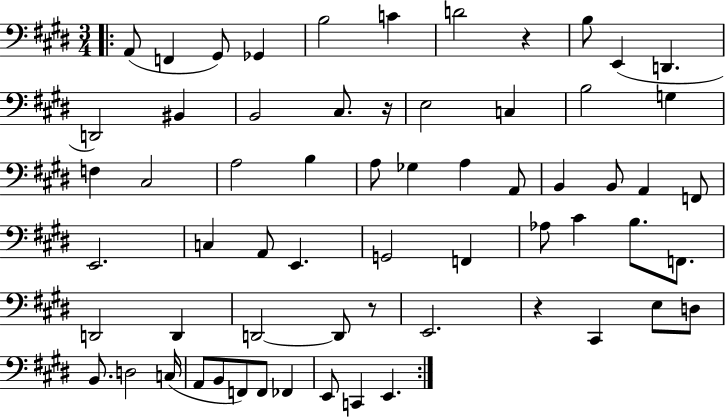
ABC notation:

X:1
T:
M:3/4
L:1/8
K:E clef=bass
|: (A,, =F,,2 G,,) _G,,2 | B,4 =C2 | =D4 z2 | B, (E,,2 =D,,3 |
=D,,4) ^B,,2 | B,,4 C,3/2 z/2 | E,4 =C,2 | B,4 =G,2 |
=F,2 C,4 | A,4 B,2 | A, _G,2 A,2 A,, | B,,2 B,, A,,2 =F,, |
E,,6 | =C,2 A,, E,,3 | =G,,4 =F,,2 | _A, C2 B,3/2 =F,,3/2 |
=D,,4 =D,,2 | =D,,4- =D,, z | E,,6 | z2 C,,2 E, =D, |
B,,3/2 =D,4 (=C,/2 | A,, B,, =F,,) =F,, _F,,2 | E,, =C,,2 E,,3 :|